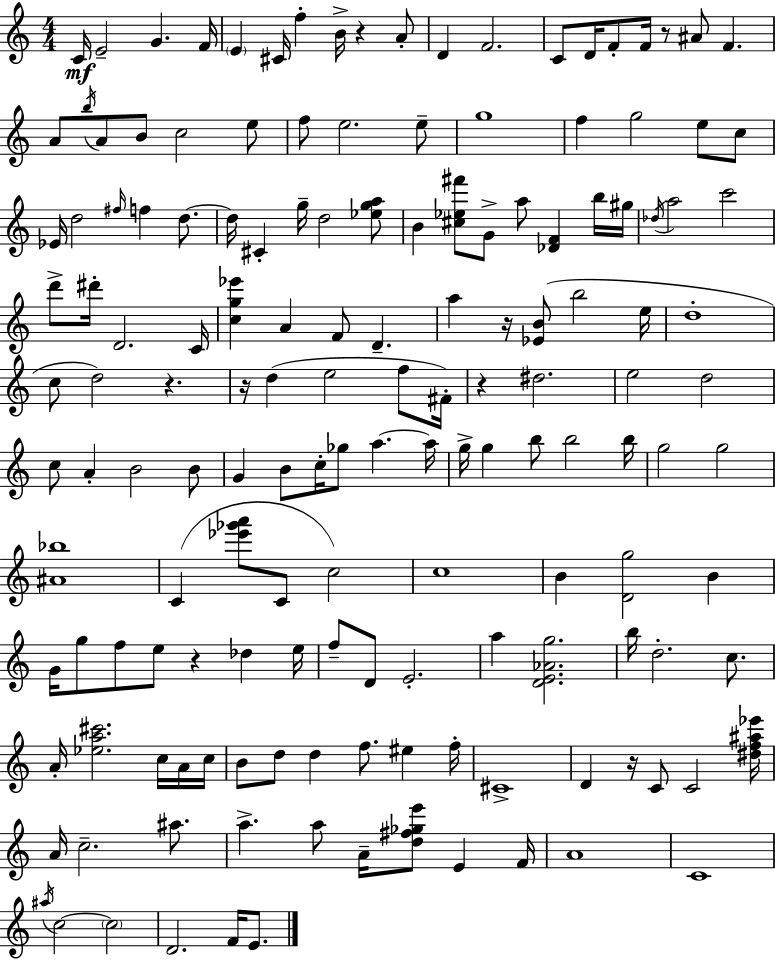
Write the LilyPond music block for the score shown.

{
  \clef treble
  \numericTimeSignature
  \time 4/4
  \key a \minor
  c'16\mf e'2-- g'4. f'16 | \parenthesize e'4 cis'16 f''4-. b'16-> r4 a'8-. | d'4 f'2. | c'8 d'16 f'8-. f'16 r8 ais'8 f'4. | \break a'8 \acciaccatura { b''16 } a'8 b'8 c''2 e''8 | f''8 e''2. e''8-- | g''1 | f''4 g''2 e''8 c''8 | \break ees'16 d''2 \grace { fis''16 } f''4 d''8.~ | d''16 cis'4-. g''16-- d''2 <ees'' g'' a''>8 | b'4 <cis'' ees'' fis'''>8 g'8-> a''8 <des' f'>4 b''16 gis''16 | \acciaccatura { des''16 } a''2 c'''2 | \break d'''8-> dis'''16-. d'2. c'16 | <c'' g'' ees'''>4 a'4 f'8 d'4.-- | a''4 r16 <ees' b'>8( b''2 e''16 | d''1-. | \break c''8 d''2) r4. | r16 d''4( e''2 f''8 fis'16-.) | r4 dis''2. | e''2 d''2 | \break c''8 a'4-. b'2 b'8 | g'4 b'8 c''16-. ges''8 a''4.~ a''16 | g''16-> g''4 b''8 b''2 b''16 | g''2 g''2 | \break <ais' bes''>1 | c'4( <ees''' ges''' a'''>8 c'8 c''2) | c''1 | b'4 <d' g''>2 b'4 | \break g'16 g''8 f''8 e''8 r4 des''4 e''16 | f''8-- d'8 e'2.-. | a''4 <d' e' aes' g''>2. | b''16 d''2.-. c''8. | \break a'16-. <ees'' a'' cis'''>2. c''16 a'16 c''16 | b'8 d''8 d''4 f''8. eis''4 f''16-. | cis'1-> | d'4 r16 c'8 c'2 <dis'' f'' ais'' ees'''>16 | \break a'16 c''2.-- ais''8. | a''4.-> a''8 a'16-- <d'' fis'' ges'' e'''>8 e'4 f'16 | a'1 | c'1 | \break \acciaccatura { ais''16 } c''2~ \parenthesize c''2 | d'2. f'16 e'8. | \bar "|."
}